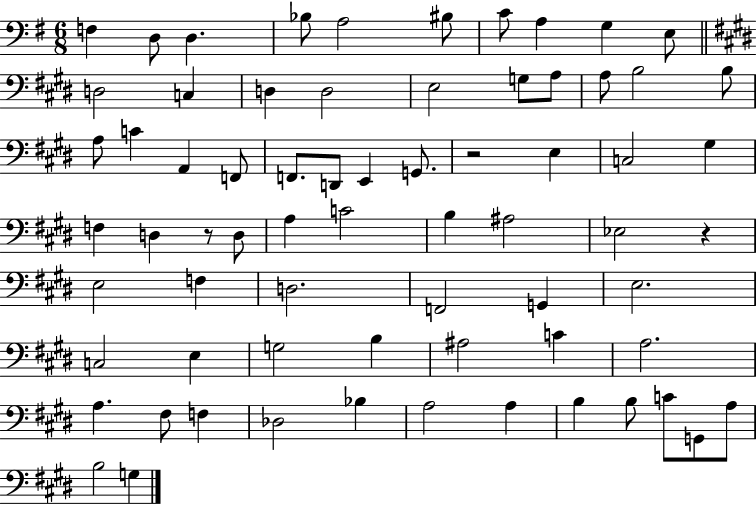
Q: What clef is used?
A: bass